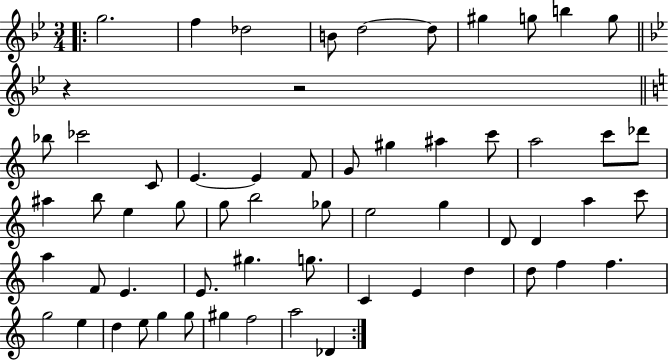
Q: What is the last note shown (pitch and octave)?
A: Db4